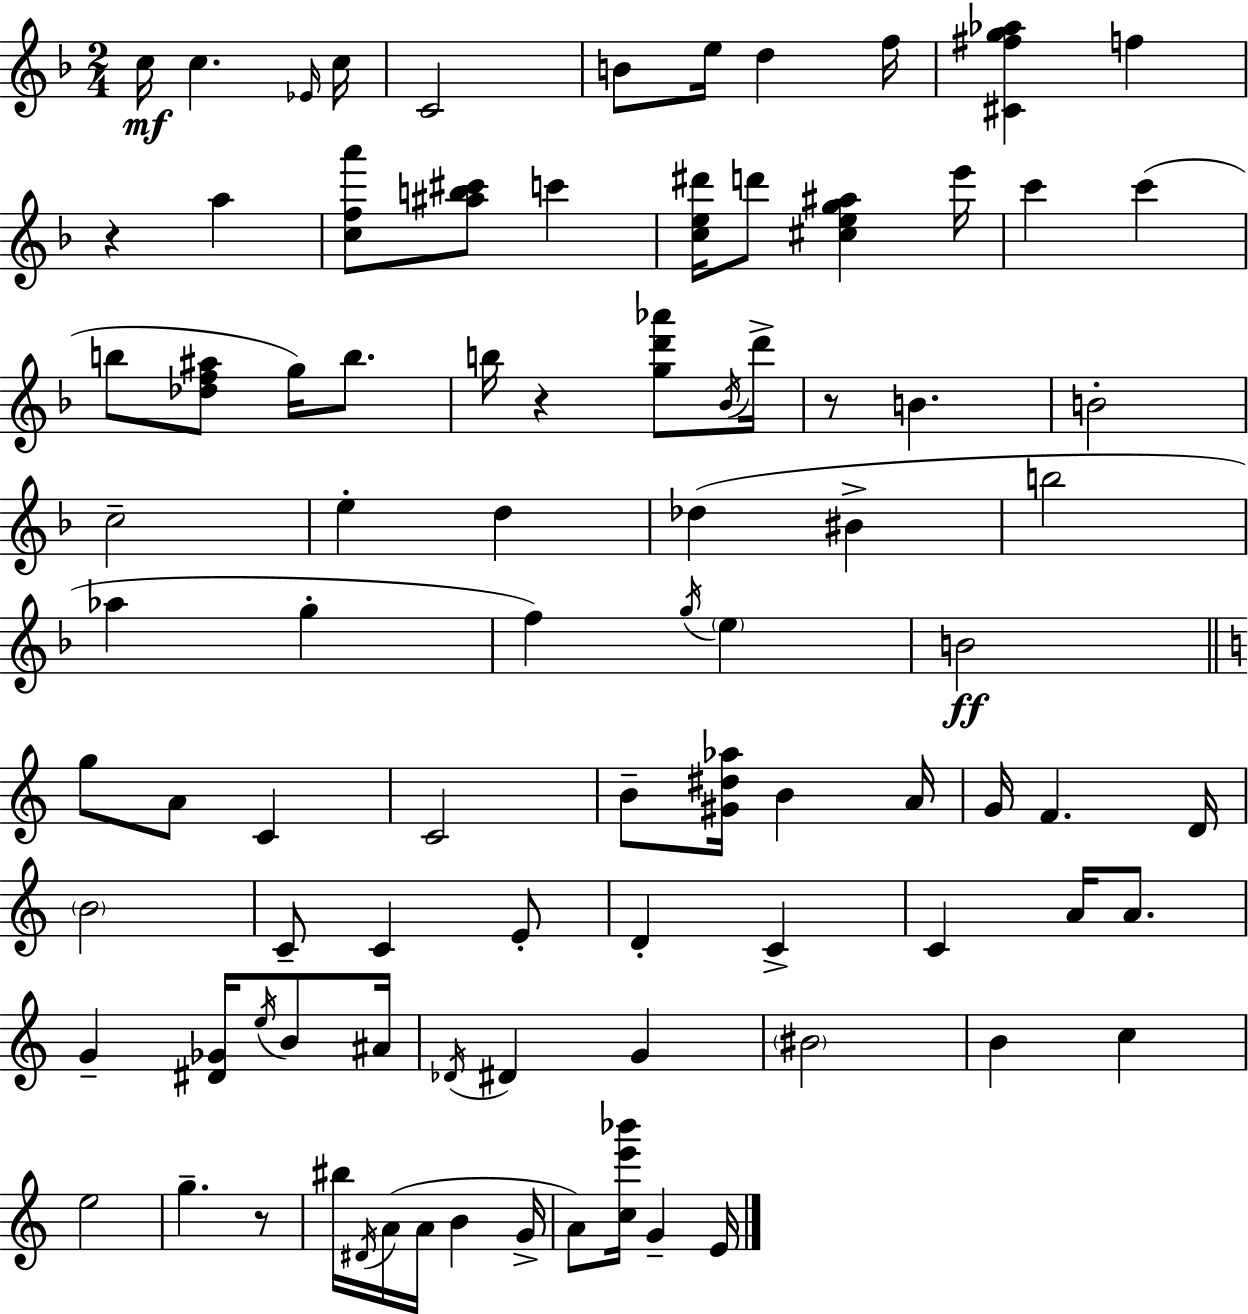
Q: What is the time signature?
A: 2/4